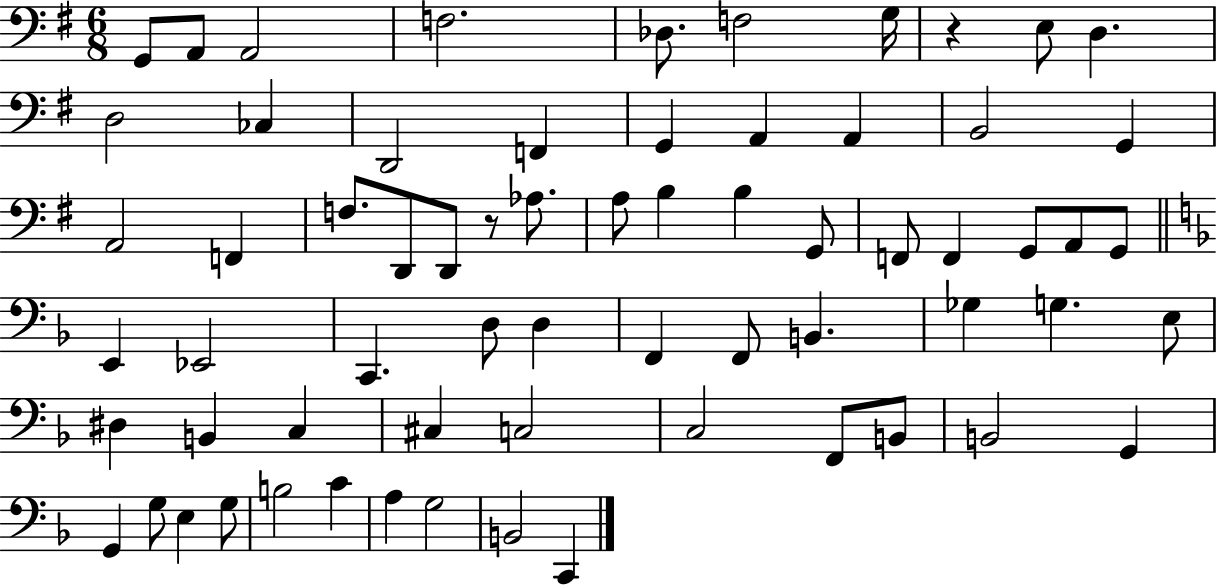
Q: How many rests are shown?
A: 2